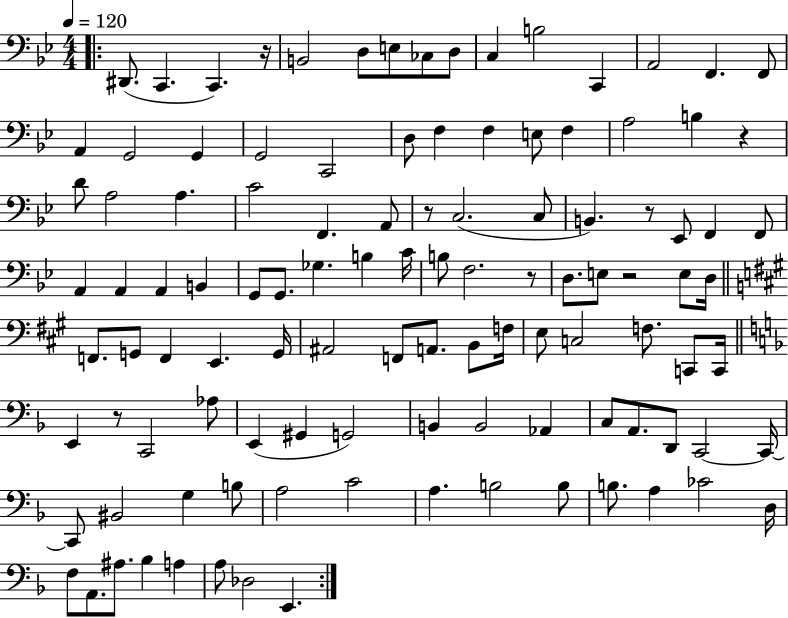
{
  \clef bass
  \numericTimeSignature
  \time 4/4
  \key bes \major
  \tempo 4 = 120
  \repeat volta 2 { \bar ".|:" dis,8.( c,4. c,4.) r16 | b,2 d8 e8 ces8 d8 | c4 b2 c,4 | a,2 f,4. f,8 | \break a,4 g,2 g,4 | g,2 c,2 | d8 f4 f4 e8 f4 | a2 b4 r4 | \break d'8 a2 a4. | c'2 f,4. a,8 | r8 c2.( c8 | b,4.) r8 ees,8 f,4 f,8 | \break a,4 a,4 a,4 b,4 | g,8 g,8. ges4. b4 c'16 | b8 f2. r8 | d8. e8 r2 e8 d16 | \break \bar "||" \break \key a \major f,8. g,8 f,4 e,4. g,16 | ais,2 f,8 a,8. b,8 f16 | e8 c2 f8. c,8 c,16 | \bar "||" \break \key f \major e,4 r8 c,2 aes8 | e,4( gis,4 g,2) | b,4 b,2 aes,4 | c8 a,8. d,8 c,2~ c,16~ | \break c,8 bis,2 g4 b8 | a2 c'2 | a4. b2 b8 | b8. a4 ces'2 d16 | \break f8 a,8. ais8. bes4 a4 | a8 des2 e,4. | }
}